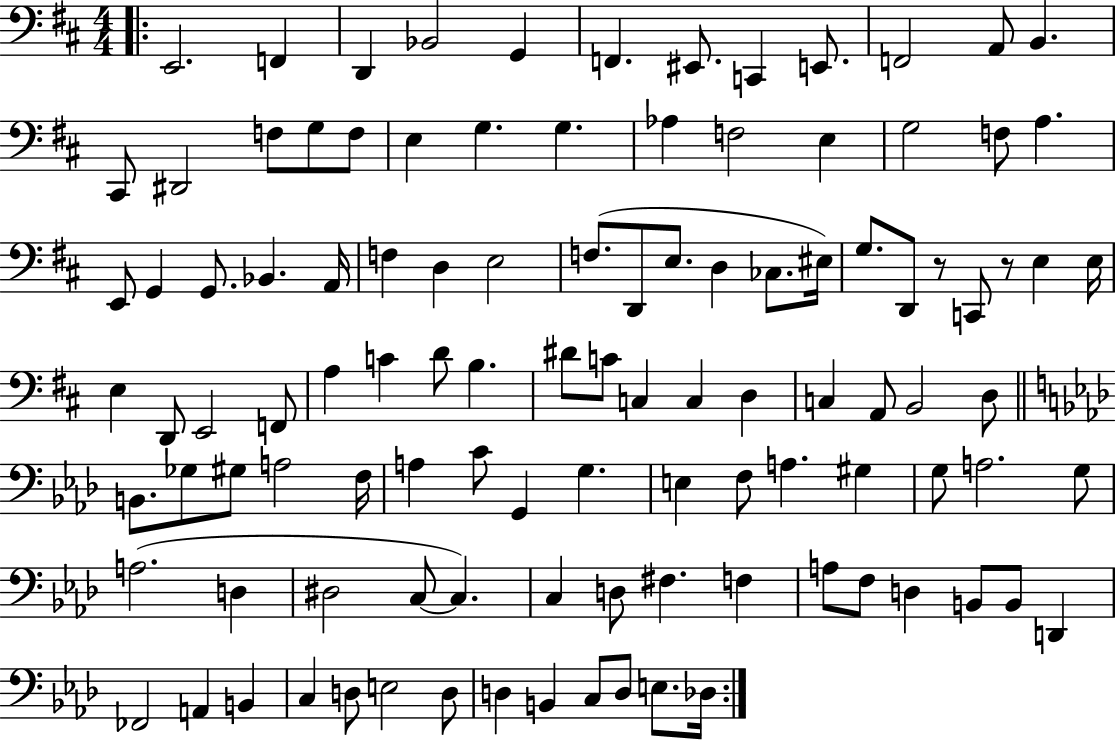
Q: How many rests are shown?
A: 2